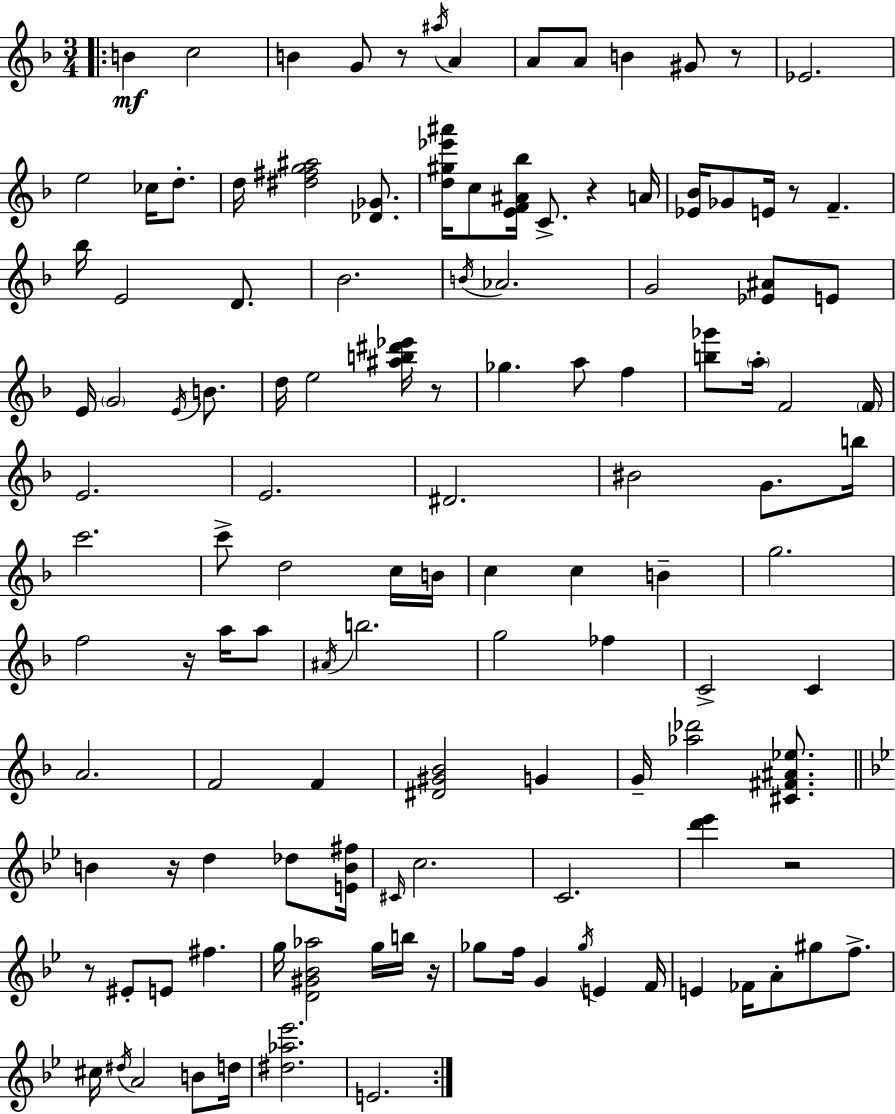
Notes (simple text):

B4/q C5/h B4/q G4/e R/e {A#5/s} A4/q A4/e A4/e B4/q G#4/e R/e Eb4/h. E5/h Cb5/s D5/e. D5/s [D#5,F#5,G5,A#5]/h [Db4,Gb4]/e. [D5,G#5,Eb6,A#6]/s C5/e [E4,F4,A#4,Bb5]/s C4/e. R/q A4/s [Eb4,Bb4]/s Gb4/e E4/s R/e F4/q. Bb5/s E4/h D4/e. Bb4/h. {B4/s} Ab4/h. G4/h [Eb4,A#4]/e E4/e E4/s G4/h {E4/s} B4/e. D5/s E5/h [A#5,B5,D#6,Eb6]/s R/e Gb5/q. A5/e F5/q [B5,Gb6]/e A5/s F4/h F4/s E4/h. E4/h. D#4/h. B#4/h G4/e. B5/s C6/h. C6/e D5/h C5/s B4/s C5/q C5/q B4/q G5/h. F5/h R/s A5/s A5/e {A#4/s} B5/h. G5/h Fb5/q C4/h C4/q A4/h. F4/h F4/q [D#4,G#4,Bb4]/h G4/q G4/s [Ab5,Db6]/h [C#4,F#4,A#4,Eb5]/e. B4/q R/s D5/q Db5/e [E4,B4,F#5]/s {C#4/s} C5/h. C4/h. [D6,Eb6]/q R/h R/e E#4/e E4/e F#5/q. G5/s [D4,G#4,Bb4,Ab5]/h G5/s B5/s R/s Gb5/e F5/s G4/q {Gb5/s} E4/q F4/s E4/q Fb4/s A4/e G#5/e F5/e. C#5/s {D#5/s} A4/h B4/e D5/s [D#5,Ab5,Eb6]/h. E4/h.